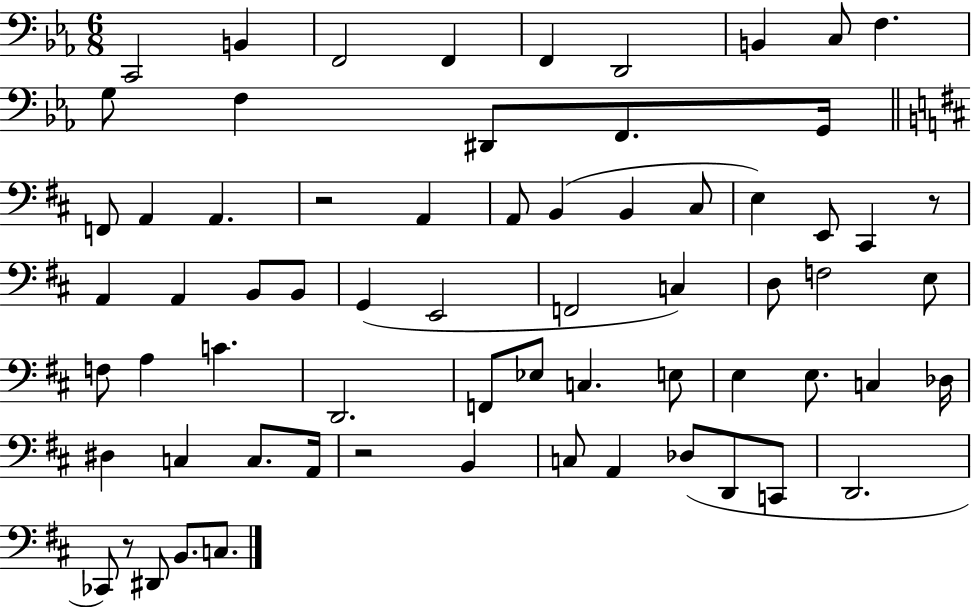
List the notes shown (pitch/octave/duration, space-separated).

C2/h B2/q F2/h F2/q F2/q D2/h B2/q C3/e F3/q. G3/e F3/q D#2/e F2/e. G2/s F2/e A2/q A2/q. R/h A2/q A2/e B2/q B2/q C#3/e E3/q E2/e C#2/q R/e A2/q A2/q B2/e B2/e G2/q E2/h F2/h C3/q D3/e F3/h E3/e F3/e A3/q C4/q. D2/h. F2/e Eb3/e C3/q. E3/e E3/q E3/e. C3/q Db3/s D#3/q C3/q C3/e. A2/s R/h B2/q C3/e A2/q Db3/e D2/e C2/e D2/h. Cb2/e R/e D#2/e B2/e. C3/e.